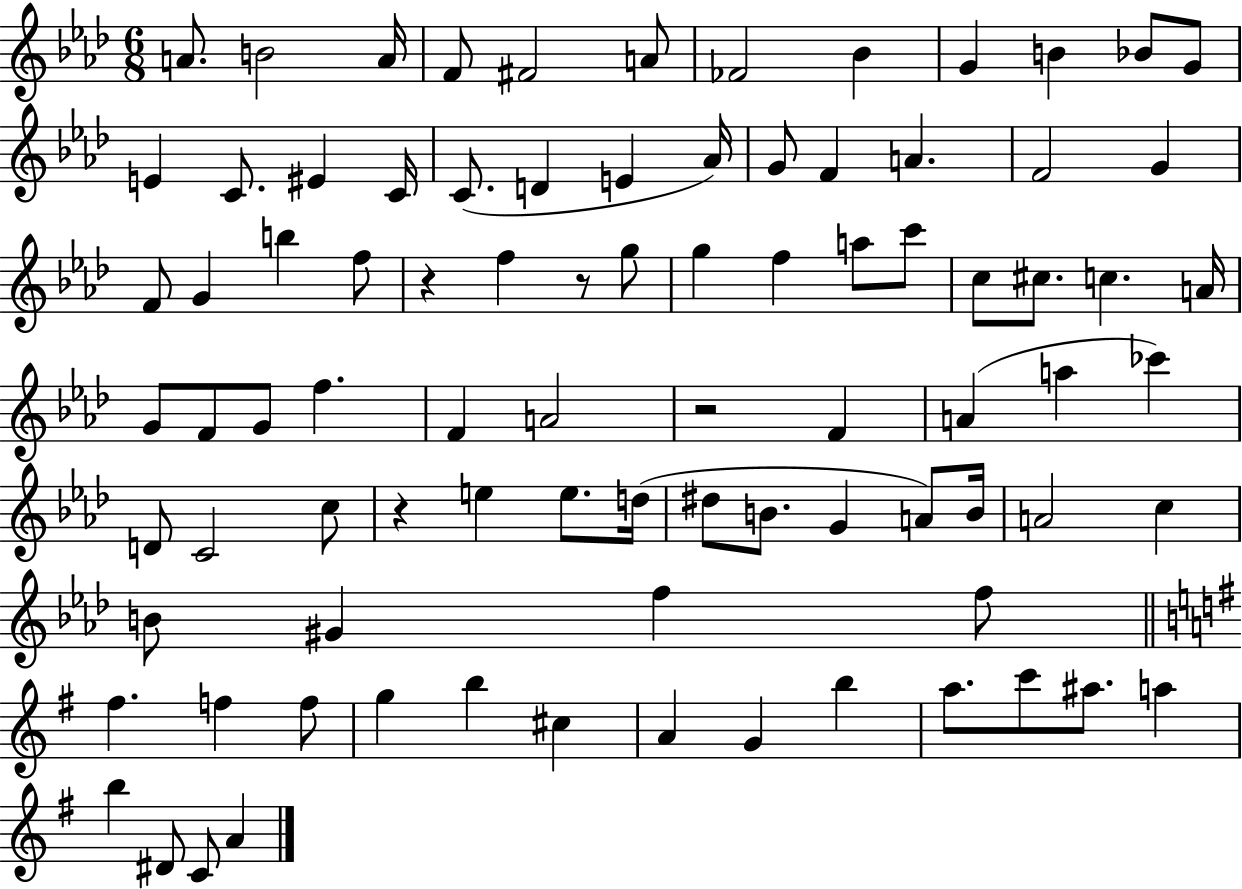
{
  \clef treble
  \numericTimeSignature
  \time 6/8
  \key aes \major
  a'8. b'2 a'16 | f'8 fis'2 a'8 | fes'2 bes'4 | g'4 b'4 bes'8 g'8 | \break e'4 c'8. eis'4 c'16 | c'8.( d'4 e'4 aes'16) | g'8 f'4 a'4. | f'2 g'4 | \break f'8 g'4 b''4 f''8 | r4 f''4 r8 g''8 | g''4 f''4 a''8 c'''8 | c''8 cis''8. c''4. a'16 | \break g'8 f'8 g'8 f''4. | f'4 a'2 | r2 f'4 | a'4( a''4 ces'''4) | \break d'8 c'2 c''8 | r4 e''4 e''8. d''16( | dis''8 b'8. g'4 a'8) b'16 | a'2 c''4 | \break b'8 gis'4 f''4 f''8 | \bar "||" \break \key e \minor fis''4. f''4 f''8 | g''4 b''4 cis''4 | a'4 g'4 b''4 | a''8. c'''8 ais''8. a''4 | \break b''4 dis'8 c'8 a'4 | \bar "|."
}